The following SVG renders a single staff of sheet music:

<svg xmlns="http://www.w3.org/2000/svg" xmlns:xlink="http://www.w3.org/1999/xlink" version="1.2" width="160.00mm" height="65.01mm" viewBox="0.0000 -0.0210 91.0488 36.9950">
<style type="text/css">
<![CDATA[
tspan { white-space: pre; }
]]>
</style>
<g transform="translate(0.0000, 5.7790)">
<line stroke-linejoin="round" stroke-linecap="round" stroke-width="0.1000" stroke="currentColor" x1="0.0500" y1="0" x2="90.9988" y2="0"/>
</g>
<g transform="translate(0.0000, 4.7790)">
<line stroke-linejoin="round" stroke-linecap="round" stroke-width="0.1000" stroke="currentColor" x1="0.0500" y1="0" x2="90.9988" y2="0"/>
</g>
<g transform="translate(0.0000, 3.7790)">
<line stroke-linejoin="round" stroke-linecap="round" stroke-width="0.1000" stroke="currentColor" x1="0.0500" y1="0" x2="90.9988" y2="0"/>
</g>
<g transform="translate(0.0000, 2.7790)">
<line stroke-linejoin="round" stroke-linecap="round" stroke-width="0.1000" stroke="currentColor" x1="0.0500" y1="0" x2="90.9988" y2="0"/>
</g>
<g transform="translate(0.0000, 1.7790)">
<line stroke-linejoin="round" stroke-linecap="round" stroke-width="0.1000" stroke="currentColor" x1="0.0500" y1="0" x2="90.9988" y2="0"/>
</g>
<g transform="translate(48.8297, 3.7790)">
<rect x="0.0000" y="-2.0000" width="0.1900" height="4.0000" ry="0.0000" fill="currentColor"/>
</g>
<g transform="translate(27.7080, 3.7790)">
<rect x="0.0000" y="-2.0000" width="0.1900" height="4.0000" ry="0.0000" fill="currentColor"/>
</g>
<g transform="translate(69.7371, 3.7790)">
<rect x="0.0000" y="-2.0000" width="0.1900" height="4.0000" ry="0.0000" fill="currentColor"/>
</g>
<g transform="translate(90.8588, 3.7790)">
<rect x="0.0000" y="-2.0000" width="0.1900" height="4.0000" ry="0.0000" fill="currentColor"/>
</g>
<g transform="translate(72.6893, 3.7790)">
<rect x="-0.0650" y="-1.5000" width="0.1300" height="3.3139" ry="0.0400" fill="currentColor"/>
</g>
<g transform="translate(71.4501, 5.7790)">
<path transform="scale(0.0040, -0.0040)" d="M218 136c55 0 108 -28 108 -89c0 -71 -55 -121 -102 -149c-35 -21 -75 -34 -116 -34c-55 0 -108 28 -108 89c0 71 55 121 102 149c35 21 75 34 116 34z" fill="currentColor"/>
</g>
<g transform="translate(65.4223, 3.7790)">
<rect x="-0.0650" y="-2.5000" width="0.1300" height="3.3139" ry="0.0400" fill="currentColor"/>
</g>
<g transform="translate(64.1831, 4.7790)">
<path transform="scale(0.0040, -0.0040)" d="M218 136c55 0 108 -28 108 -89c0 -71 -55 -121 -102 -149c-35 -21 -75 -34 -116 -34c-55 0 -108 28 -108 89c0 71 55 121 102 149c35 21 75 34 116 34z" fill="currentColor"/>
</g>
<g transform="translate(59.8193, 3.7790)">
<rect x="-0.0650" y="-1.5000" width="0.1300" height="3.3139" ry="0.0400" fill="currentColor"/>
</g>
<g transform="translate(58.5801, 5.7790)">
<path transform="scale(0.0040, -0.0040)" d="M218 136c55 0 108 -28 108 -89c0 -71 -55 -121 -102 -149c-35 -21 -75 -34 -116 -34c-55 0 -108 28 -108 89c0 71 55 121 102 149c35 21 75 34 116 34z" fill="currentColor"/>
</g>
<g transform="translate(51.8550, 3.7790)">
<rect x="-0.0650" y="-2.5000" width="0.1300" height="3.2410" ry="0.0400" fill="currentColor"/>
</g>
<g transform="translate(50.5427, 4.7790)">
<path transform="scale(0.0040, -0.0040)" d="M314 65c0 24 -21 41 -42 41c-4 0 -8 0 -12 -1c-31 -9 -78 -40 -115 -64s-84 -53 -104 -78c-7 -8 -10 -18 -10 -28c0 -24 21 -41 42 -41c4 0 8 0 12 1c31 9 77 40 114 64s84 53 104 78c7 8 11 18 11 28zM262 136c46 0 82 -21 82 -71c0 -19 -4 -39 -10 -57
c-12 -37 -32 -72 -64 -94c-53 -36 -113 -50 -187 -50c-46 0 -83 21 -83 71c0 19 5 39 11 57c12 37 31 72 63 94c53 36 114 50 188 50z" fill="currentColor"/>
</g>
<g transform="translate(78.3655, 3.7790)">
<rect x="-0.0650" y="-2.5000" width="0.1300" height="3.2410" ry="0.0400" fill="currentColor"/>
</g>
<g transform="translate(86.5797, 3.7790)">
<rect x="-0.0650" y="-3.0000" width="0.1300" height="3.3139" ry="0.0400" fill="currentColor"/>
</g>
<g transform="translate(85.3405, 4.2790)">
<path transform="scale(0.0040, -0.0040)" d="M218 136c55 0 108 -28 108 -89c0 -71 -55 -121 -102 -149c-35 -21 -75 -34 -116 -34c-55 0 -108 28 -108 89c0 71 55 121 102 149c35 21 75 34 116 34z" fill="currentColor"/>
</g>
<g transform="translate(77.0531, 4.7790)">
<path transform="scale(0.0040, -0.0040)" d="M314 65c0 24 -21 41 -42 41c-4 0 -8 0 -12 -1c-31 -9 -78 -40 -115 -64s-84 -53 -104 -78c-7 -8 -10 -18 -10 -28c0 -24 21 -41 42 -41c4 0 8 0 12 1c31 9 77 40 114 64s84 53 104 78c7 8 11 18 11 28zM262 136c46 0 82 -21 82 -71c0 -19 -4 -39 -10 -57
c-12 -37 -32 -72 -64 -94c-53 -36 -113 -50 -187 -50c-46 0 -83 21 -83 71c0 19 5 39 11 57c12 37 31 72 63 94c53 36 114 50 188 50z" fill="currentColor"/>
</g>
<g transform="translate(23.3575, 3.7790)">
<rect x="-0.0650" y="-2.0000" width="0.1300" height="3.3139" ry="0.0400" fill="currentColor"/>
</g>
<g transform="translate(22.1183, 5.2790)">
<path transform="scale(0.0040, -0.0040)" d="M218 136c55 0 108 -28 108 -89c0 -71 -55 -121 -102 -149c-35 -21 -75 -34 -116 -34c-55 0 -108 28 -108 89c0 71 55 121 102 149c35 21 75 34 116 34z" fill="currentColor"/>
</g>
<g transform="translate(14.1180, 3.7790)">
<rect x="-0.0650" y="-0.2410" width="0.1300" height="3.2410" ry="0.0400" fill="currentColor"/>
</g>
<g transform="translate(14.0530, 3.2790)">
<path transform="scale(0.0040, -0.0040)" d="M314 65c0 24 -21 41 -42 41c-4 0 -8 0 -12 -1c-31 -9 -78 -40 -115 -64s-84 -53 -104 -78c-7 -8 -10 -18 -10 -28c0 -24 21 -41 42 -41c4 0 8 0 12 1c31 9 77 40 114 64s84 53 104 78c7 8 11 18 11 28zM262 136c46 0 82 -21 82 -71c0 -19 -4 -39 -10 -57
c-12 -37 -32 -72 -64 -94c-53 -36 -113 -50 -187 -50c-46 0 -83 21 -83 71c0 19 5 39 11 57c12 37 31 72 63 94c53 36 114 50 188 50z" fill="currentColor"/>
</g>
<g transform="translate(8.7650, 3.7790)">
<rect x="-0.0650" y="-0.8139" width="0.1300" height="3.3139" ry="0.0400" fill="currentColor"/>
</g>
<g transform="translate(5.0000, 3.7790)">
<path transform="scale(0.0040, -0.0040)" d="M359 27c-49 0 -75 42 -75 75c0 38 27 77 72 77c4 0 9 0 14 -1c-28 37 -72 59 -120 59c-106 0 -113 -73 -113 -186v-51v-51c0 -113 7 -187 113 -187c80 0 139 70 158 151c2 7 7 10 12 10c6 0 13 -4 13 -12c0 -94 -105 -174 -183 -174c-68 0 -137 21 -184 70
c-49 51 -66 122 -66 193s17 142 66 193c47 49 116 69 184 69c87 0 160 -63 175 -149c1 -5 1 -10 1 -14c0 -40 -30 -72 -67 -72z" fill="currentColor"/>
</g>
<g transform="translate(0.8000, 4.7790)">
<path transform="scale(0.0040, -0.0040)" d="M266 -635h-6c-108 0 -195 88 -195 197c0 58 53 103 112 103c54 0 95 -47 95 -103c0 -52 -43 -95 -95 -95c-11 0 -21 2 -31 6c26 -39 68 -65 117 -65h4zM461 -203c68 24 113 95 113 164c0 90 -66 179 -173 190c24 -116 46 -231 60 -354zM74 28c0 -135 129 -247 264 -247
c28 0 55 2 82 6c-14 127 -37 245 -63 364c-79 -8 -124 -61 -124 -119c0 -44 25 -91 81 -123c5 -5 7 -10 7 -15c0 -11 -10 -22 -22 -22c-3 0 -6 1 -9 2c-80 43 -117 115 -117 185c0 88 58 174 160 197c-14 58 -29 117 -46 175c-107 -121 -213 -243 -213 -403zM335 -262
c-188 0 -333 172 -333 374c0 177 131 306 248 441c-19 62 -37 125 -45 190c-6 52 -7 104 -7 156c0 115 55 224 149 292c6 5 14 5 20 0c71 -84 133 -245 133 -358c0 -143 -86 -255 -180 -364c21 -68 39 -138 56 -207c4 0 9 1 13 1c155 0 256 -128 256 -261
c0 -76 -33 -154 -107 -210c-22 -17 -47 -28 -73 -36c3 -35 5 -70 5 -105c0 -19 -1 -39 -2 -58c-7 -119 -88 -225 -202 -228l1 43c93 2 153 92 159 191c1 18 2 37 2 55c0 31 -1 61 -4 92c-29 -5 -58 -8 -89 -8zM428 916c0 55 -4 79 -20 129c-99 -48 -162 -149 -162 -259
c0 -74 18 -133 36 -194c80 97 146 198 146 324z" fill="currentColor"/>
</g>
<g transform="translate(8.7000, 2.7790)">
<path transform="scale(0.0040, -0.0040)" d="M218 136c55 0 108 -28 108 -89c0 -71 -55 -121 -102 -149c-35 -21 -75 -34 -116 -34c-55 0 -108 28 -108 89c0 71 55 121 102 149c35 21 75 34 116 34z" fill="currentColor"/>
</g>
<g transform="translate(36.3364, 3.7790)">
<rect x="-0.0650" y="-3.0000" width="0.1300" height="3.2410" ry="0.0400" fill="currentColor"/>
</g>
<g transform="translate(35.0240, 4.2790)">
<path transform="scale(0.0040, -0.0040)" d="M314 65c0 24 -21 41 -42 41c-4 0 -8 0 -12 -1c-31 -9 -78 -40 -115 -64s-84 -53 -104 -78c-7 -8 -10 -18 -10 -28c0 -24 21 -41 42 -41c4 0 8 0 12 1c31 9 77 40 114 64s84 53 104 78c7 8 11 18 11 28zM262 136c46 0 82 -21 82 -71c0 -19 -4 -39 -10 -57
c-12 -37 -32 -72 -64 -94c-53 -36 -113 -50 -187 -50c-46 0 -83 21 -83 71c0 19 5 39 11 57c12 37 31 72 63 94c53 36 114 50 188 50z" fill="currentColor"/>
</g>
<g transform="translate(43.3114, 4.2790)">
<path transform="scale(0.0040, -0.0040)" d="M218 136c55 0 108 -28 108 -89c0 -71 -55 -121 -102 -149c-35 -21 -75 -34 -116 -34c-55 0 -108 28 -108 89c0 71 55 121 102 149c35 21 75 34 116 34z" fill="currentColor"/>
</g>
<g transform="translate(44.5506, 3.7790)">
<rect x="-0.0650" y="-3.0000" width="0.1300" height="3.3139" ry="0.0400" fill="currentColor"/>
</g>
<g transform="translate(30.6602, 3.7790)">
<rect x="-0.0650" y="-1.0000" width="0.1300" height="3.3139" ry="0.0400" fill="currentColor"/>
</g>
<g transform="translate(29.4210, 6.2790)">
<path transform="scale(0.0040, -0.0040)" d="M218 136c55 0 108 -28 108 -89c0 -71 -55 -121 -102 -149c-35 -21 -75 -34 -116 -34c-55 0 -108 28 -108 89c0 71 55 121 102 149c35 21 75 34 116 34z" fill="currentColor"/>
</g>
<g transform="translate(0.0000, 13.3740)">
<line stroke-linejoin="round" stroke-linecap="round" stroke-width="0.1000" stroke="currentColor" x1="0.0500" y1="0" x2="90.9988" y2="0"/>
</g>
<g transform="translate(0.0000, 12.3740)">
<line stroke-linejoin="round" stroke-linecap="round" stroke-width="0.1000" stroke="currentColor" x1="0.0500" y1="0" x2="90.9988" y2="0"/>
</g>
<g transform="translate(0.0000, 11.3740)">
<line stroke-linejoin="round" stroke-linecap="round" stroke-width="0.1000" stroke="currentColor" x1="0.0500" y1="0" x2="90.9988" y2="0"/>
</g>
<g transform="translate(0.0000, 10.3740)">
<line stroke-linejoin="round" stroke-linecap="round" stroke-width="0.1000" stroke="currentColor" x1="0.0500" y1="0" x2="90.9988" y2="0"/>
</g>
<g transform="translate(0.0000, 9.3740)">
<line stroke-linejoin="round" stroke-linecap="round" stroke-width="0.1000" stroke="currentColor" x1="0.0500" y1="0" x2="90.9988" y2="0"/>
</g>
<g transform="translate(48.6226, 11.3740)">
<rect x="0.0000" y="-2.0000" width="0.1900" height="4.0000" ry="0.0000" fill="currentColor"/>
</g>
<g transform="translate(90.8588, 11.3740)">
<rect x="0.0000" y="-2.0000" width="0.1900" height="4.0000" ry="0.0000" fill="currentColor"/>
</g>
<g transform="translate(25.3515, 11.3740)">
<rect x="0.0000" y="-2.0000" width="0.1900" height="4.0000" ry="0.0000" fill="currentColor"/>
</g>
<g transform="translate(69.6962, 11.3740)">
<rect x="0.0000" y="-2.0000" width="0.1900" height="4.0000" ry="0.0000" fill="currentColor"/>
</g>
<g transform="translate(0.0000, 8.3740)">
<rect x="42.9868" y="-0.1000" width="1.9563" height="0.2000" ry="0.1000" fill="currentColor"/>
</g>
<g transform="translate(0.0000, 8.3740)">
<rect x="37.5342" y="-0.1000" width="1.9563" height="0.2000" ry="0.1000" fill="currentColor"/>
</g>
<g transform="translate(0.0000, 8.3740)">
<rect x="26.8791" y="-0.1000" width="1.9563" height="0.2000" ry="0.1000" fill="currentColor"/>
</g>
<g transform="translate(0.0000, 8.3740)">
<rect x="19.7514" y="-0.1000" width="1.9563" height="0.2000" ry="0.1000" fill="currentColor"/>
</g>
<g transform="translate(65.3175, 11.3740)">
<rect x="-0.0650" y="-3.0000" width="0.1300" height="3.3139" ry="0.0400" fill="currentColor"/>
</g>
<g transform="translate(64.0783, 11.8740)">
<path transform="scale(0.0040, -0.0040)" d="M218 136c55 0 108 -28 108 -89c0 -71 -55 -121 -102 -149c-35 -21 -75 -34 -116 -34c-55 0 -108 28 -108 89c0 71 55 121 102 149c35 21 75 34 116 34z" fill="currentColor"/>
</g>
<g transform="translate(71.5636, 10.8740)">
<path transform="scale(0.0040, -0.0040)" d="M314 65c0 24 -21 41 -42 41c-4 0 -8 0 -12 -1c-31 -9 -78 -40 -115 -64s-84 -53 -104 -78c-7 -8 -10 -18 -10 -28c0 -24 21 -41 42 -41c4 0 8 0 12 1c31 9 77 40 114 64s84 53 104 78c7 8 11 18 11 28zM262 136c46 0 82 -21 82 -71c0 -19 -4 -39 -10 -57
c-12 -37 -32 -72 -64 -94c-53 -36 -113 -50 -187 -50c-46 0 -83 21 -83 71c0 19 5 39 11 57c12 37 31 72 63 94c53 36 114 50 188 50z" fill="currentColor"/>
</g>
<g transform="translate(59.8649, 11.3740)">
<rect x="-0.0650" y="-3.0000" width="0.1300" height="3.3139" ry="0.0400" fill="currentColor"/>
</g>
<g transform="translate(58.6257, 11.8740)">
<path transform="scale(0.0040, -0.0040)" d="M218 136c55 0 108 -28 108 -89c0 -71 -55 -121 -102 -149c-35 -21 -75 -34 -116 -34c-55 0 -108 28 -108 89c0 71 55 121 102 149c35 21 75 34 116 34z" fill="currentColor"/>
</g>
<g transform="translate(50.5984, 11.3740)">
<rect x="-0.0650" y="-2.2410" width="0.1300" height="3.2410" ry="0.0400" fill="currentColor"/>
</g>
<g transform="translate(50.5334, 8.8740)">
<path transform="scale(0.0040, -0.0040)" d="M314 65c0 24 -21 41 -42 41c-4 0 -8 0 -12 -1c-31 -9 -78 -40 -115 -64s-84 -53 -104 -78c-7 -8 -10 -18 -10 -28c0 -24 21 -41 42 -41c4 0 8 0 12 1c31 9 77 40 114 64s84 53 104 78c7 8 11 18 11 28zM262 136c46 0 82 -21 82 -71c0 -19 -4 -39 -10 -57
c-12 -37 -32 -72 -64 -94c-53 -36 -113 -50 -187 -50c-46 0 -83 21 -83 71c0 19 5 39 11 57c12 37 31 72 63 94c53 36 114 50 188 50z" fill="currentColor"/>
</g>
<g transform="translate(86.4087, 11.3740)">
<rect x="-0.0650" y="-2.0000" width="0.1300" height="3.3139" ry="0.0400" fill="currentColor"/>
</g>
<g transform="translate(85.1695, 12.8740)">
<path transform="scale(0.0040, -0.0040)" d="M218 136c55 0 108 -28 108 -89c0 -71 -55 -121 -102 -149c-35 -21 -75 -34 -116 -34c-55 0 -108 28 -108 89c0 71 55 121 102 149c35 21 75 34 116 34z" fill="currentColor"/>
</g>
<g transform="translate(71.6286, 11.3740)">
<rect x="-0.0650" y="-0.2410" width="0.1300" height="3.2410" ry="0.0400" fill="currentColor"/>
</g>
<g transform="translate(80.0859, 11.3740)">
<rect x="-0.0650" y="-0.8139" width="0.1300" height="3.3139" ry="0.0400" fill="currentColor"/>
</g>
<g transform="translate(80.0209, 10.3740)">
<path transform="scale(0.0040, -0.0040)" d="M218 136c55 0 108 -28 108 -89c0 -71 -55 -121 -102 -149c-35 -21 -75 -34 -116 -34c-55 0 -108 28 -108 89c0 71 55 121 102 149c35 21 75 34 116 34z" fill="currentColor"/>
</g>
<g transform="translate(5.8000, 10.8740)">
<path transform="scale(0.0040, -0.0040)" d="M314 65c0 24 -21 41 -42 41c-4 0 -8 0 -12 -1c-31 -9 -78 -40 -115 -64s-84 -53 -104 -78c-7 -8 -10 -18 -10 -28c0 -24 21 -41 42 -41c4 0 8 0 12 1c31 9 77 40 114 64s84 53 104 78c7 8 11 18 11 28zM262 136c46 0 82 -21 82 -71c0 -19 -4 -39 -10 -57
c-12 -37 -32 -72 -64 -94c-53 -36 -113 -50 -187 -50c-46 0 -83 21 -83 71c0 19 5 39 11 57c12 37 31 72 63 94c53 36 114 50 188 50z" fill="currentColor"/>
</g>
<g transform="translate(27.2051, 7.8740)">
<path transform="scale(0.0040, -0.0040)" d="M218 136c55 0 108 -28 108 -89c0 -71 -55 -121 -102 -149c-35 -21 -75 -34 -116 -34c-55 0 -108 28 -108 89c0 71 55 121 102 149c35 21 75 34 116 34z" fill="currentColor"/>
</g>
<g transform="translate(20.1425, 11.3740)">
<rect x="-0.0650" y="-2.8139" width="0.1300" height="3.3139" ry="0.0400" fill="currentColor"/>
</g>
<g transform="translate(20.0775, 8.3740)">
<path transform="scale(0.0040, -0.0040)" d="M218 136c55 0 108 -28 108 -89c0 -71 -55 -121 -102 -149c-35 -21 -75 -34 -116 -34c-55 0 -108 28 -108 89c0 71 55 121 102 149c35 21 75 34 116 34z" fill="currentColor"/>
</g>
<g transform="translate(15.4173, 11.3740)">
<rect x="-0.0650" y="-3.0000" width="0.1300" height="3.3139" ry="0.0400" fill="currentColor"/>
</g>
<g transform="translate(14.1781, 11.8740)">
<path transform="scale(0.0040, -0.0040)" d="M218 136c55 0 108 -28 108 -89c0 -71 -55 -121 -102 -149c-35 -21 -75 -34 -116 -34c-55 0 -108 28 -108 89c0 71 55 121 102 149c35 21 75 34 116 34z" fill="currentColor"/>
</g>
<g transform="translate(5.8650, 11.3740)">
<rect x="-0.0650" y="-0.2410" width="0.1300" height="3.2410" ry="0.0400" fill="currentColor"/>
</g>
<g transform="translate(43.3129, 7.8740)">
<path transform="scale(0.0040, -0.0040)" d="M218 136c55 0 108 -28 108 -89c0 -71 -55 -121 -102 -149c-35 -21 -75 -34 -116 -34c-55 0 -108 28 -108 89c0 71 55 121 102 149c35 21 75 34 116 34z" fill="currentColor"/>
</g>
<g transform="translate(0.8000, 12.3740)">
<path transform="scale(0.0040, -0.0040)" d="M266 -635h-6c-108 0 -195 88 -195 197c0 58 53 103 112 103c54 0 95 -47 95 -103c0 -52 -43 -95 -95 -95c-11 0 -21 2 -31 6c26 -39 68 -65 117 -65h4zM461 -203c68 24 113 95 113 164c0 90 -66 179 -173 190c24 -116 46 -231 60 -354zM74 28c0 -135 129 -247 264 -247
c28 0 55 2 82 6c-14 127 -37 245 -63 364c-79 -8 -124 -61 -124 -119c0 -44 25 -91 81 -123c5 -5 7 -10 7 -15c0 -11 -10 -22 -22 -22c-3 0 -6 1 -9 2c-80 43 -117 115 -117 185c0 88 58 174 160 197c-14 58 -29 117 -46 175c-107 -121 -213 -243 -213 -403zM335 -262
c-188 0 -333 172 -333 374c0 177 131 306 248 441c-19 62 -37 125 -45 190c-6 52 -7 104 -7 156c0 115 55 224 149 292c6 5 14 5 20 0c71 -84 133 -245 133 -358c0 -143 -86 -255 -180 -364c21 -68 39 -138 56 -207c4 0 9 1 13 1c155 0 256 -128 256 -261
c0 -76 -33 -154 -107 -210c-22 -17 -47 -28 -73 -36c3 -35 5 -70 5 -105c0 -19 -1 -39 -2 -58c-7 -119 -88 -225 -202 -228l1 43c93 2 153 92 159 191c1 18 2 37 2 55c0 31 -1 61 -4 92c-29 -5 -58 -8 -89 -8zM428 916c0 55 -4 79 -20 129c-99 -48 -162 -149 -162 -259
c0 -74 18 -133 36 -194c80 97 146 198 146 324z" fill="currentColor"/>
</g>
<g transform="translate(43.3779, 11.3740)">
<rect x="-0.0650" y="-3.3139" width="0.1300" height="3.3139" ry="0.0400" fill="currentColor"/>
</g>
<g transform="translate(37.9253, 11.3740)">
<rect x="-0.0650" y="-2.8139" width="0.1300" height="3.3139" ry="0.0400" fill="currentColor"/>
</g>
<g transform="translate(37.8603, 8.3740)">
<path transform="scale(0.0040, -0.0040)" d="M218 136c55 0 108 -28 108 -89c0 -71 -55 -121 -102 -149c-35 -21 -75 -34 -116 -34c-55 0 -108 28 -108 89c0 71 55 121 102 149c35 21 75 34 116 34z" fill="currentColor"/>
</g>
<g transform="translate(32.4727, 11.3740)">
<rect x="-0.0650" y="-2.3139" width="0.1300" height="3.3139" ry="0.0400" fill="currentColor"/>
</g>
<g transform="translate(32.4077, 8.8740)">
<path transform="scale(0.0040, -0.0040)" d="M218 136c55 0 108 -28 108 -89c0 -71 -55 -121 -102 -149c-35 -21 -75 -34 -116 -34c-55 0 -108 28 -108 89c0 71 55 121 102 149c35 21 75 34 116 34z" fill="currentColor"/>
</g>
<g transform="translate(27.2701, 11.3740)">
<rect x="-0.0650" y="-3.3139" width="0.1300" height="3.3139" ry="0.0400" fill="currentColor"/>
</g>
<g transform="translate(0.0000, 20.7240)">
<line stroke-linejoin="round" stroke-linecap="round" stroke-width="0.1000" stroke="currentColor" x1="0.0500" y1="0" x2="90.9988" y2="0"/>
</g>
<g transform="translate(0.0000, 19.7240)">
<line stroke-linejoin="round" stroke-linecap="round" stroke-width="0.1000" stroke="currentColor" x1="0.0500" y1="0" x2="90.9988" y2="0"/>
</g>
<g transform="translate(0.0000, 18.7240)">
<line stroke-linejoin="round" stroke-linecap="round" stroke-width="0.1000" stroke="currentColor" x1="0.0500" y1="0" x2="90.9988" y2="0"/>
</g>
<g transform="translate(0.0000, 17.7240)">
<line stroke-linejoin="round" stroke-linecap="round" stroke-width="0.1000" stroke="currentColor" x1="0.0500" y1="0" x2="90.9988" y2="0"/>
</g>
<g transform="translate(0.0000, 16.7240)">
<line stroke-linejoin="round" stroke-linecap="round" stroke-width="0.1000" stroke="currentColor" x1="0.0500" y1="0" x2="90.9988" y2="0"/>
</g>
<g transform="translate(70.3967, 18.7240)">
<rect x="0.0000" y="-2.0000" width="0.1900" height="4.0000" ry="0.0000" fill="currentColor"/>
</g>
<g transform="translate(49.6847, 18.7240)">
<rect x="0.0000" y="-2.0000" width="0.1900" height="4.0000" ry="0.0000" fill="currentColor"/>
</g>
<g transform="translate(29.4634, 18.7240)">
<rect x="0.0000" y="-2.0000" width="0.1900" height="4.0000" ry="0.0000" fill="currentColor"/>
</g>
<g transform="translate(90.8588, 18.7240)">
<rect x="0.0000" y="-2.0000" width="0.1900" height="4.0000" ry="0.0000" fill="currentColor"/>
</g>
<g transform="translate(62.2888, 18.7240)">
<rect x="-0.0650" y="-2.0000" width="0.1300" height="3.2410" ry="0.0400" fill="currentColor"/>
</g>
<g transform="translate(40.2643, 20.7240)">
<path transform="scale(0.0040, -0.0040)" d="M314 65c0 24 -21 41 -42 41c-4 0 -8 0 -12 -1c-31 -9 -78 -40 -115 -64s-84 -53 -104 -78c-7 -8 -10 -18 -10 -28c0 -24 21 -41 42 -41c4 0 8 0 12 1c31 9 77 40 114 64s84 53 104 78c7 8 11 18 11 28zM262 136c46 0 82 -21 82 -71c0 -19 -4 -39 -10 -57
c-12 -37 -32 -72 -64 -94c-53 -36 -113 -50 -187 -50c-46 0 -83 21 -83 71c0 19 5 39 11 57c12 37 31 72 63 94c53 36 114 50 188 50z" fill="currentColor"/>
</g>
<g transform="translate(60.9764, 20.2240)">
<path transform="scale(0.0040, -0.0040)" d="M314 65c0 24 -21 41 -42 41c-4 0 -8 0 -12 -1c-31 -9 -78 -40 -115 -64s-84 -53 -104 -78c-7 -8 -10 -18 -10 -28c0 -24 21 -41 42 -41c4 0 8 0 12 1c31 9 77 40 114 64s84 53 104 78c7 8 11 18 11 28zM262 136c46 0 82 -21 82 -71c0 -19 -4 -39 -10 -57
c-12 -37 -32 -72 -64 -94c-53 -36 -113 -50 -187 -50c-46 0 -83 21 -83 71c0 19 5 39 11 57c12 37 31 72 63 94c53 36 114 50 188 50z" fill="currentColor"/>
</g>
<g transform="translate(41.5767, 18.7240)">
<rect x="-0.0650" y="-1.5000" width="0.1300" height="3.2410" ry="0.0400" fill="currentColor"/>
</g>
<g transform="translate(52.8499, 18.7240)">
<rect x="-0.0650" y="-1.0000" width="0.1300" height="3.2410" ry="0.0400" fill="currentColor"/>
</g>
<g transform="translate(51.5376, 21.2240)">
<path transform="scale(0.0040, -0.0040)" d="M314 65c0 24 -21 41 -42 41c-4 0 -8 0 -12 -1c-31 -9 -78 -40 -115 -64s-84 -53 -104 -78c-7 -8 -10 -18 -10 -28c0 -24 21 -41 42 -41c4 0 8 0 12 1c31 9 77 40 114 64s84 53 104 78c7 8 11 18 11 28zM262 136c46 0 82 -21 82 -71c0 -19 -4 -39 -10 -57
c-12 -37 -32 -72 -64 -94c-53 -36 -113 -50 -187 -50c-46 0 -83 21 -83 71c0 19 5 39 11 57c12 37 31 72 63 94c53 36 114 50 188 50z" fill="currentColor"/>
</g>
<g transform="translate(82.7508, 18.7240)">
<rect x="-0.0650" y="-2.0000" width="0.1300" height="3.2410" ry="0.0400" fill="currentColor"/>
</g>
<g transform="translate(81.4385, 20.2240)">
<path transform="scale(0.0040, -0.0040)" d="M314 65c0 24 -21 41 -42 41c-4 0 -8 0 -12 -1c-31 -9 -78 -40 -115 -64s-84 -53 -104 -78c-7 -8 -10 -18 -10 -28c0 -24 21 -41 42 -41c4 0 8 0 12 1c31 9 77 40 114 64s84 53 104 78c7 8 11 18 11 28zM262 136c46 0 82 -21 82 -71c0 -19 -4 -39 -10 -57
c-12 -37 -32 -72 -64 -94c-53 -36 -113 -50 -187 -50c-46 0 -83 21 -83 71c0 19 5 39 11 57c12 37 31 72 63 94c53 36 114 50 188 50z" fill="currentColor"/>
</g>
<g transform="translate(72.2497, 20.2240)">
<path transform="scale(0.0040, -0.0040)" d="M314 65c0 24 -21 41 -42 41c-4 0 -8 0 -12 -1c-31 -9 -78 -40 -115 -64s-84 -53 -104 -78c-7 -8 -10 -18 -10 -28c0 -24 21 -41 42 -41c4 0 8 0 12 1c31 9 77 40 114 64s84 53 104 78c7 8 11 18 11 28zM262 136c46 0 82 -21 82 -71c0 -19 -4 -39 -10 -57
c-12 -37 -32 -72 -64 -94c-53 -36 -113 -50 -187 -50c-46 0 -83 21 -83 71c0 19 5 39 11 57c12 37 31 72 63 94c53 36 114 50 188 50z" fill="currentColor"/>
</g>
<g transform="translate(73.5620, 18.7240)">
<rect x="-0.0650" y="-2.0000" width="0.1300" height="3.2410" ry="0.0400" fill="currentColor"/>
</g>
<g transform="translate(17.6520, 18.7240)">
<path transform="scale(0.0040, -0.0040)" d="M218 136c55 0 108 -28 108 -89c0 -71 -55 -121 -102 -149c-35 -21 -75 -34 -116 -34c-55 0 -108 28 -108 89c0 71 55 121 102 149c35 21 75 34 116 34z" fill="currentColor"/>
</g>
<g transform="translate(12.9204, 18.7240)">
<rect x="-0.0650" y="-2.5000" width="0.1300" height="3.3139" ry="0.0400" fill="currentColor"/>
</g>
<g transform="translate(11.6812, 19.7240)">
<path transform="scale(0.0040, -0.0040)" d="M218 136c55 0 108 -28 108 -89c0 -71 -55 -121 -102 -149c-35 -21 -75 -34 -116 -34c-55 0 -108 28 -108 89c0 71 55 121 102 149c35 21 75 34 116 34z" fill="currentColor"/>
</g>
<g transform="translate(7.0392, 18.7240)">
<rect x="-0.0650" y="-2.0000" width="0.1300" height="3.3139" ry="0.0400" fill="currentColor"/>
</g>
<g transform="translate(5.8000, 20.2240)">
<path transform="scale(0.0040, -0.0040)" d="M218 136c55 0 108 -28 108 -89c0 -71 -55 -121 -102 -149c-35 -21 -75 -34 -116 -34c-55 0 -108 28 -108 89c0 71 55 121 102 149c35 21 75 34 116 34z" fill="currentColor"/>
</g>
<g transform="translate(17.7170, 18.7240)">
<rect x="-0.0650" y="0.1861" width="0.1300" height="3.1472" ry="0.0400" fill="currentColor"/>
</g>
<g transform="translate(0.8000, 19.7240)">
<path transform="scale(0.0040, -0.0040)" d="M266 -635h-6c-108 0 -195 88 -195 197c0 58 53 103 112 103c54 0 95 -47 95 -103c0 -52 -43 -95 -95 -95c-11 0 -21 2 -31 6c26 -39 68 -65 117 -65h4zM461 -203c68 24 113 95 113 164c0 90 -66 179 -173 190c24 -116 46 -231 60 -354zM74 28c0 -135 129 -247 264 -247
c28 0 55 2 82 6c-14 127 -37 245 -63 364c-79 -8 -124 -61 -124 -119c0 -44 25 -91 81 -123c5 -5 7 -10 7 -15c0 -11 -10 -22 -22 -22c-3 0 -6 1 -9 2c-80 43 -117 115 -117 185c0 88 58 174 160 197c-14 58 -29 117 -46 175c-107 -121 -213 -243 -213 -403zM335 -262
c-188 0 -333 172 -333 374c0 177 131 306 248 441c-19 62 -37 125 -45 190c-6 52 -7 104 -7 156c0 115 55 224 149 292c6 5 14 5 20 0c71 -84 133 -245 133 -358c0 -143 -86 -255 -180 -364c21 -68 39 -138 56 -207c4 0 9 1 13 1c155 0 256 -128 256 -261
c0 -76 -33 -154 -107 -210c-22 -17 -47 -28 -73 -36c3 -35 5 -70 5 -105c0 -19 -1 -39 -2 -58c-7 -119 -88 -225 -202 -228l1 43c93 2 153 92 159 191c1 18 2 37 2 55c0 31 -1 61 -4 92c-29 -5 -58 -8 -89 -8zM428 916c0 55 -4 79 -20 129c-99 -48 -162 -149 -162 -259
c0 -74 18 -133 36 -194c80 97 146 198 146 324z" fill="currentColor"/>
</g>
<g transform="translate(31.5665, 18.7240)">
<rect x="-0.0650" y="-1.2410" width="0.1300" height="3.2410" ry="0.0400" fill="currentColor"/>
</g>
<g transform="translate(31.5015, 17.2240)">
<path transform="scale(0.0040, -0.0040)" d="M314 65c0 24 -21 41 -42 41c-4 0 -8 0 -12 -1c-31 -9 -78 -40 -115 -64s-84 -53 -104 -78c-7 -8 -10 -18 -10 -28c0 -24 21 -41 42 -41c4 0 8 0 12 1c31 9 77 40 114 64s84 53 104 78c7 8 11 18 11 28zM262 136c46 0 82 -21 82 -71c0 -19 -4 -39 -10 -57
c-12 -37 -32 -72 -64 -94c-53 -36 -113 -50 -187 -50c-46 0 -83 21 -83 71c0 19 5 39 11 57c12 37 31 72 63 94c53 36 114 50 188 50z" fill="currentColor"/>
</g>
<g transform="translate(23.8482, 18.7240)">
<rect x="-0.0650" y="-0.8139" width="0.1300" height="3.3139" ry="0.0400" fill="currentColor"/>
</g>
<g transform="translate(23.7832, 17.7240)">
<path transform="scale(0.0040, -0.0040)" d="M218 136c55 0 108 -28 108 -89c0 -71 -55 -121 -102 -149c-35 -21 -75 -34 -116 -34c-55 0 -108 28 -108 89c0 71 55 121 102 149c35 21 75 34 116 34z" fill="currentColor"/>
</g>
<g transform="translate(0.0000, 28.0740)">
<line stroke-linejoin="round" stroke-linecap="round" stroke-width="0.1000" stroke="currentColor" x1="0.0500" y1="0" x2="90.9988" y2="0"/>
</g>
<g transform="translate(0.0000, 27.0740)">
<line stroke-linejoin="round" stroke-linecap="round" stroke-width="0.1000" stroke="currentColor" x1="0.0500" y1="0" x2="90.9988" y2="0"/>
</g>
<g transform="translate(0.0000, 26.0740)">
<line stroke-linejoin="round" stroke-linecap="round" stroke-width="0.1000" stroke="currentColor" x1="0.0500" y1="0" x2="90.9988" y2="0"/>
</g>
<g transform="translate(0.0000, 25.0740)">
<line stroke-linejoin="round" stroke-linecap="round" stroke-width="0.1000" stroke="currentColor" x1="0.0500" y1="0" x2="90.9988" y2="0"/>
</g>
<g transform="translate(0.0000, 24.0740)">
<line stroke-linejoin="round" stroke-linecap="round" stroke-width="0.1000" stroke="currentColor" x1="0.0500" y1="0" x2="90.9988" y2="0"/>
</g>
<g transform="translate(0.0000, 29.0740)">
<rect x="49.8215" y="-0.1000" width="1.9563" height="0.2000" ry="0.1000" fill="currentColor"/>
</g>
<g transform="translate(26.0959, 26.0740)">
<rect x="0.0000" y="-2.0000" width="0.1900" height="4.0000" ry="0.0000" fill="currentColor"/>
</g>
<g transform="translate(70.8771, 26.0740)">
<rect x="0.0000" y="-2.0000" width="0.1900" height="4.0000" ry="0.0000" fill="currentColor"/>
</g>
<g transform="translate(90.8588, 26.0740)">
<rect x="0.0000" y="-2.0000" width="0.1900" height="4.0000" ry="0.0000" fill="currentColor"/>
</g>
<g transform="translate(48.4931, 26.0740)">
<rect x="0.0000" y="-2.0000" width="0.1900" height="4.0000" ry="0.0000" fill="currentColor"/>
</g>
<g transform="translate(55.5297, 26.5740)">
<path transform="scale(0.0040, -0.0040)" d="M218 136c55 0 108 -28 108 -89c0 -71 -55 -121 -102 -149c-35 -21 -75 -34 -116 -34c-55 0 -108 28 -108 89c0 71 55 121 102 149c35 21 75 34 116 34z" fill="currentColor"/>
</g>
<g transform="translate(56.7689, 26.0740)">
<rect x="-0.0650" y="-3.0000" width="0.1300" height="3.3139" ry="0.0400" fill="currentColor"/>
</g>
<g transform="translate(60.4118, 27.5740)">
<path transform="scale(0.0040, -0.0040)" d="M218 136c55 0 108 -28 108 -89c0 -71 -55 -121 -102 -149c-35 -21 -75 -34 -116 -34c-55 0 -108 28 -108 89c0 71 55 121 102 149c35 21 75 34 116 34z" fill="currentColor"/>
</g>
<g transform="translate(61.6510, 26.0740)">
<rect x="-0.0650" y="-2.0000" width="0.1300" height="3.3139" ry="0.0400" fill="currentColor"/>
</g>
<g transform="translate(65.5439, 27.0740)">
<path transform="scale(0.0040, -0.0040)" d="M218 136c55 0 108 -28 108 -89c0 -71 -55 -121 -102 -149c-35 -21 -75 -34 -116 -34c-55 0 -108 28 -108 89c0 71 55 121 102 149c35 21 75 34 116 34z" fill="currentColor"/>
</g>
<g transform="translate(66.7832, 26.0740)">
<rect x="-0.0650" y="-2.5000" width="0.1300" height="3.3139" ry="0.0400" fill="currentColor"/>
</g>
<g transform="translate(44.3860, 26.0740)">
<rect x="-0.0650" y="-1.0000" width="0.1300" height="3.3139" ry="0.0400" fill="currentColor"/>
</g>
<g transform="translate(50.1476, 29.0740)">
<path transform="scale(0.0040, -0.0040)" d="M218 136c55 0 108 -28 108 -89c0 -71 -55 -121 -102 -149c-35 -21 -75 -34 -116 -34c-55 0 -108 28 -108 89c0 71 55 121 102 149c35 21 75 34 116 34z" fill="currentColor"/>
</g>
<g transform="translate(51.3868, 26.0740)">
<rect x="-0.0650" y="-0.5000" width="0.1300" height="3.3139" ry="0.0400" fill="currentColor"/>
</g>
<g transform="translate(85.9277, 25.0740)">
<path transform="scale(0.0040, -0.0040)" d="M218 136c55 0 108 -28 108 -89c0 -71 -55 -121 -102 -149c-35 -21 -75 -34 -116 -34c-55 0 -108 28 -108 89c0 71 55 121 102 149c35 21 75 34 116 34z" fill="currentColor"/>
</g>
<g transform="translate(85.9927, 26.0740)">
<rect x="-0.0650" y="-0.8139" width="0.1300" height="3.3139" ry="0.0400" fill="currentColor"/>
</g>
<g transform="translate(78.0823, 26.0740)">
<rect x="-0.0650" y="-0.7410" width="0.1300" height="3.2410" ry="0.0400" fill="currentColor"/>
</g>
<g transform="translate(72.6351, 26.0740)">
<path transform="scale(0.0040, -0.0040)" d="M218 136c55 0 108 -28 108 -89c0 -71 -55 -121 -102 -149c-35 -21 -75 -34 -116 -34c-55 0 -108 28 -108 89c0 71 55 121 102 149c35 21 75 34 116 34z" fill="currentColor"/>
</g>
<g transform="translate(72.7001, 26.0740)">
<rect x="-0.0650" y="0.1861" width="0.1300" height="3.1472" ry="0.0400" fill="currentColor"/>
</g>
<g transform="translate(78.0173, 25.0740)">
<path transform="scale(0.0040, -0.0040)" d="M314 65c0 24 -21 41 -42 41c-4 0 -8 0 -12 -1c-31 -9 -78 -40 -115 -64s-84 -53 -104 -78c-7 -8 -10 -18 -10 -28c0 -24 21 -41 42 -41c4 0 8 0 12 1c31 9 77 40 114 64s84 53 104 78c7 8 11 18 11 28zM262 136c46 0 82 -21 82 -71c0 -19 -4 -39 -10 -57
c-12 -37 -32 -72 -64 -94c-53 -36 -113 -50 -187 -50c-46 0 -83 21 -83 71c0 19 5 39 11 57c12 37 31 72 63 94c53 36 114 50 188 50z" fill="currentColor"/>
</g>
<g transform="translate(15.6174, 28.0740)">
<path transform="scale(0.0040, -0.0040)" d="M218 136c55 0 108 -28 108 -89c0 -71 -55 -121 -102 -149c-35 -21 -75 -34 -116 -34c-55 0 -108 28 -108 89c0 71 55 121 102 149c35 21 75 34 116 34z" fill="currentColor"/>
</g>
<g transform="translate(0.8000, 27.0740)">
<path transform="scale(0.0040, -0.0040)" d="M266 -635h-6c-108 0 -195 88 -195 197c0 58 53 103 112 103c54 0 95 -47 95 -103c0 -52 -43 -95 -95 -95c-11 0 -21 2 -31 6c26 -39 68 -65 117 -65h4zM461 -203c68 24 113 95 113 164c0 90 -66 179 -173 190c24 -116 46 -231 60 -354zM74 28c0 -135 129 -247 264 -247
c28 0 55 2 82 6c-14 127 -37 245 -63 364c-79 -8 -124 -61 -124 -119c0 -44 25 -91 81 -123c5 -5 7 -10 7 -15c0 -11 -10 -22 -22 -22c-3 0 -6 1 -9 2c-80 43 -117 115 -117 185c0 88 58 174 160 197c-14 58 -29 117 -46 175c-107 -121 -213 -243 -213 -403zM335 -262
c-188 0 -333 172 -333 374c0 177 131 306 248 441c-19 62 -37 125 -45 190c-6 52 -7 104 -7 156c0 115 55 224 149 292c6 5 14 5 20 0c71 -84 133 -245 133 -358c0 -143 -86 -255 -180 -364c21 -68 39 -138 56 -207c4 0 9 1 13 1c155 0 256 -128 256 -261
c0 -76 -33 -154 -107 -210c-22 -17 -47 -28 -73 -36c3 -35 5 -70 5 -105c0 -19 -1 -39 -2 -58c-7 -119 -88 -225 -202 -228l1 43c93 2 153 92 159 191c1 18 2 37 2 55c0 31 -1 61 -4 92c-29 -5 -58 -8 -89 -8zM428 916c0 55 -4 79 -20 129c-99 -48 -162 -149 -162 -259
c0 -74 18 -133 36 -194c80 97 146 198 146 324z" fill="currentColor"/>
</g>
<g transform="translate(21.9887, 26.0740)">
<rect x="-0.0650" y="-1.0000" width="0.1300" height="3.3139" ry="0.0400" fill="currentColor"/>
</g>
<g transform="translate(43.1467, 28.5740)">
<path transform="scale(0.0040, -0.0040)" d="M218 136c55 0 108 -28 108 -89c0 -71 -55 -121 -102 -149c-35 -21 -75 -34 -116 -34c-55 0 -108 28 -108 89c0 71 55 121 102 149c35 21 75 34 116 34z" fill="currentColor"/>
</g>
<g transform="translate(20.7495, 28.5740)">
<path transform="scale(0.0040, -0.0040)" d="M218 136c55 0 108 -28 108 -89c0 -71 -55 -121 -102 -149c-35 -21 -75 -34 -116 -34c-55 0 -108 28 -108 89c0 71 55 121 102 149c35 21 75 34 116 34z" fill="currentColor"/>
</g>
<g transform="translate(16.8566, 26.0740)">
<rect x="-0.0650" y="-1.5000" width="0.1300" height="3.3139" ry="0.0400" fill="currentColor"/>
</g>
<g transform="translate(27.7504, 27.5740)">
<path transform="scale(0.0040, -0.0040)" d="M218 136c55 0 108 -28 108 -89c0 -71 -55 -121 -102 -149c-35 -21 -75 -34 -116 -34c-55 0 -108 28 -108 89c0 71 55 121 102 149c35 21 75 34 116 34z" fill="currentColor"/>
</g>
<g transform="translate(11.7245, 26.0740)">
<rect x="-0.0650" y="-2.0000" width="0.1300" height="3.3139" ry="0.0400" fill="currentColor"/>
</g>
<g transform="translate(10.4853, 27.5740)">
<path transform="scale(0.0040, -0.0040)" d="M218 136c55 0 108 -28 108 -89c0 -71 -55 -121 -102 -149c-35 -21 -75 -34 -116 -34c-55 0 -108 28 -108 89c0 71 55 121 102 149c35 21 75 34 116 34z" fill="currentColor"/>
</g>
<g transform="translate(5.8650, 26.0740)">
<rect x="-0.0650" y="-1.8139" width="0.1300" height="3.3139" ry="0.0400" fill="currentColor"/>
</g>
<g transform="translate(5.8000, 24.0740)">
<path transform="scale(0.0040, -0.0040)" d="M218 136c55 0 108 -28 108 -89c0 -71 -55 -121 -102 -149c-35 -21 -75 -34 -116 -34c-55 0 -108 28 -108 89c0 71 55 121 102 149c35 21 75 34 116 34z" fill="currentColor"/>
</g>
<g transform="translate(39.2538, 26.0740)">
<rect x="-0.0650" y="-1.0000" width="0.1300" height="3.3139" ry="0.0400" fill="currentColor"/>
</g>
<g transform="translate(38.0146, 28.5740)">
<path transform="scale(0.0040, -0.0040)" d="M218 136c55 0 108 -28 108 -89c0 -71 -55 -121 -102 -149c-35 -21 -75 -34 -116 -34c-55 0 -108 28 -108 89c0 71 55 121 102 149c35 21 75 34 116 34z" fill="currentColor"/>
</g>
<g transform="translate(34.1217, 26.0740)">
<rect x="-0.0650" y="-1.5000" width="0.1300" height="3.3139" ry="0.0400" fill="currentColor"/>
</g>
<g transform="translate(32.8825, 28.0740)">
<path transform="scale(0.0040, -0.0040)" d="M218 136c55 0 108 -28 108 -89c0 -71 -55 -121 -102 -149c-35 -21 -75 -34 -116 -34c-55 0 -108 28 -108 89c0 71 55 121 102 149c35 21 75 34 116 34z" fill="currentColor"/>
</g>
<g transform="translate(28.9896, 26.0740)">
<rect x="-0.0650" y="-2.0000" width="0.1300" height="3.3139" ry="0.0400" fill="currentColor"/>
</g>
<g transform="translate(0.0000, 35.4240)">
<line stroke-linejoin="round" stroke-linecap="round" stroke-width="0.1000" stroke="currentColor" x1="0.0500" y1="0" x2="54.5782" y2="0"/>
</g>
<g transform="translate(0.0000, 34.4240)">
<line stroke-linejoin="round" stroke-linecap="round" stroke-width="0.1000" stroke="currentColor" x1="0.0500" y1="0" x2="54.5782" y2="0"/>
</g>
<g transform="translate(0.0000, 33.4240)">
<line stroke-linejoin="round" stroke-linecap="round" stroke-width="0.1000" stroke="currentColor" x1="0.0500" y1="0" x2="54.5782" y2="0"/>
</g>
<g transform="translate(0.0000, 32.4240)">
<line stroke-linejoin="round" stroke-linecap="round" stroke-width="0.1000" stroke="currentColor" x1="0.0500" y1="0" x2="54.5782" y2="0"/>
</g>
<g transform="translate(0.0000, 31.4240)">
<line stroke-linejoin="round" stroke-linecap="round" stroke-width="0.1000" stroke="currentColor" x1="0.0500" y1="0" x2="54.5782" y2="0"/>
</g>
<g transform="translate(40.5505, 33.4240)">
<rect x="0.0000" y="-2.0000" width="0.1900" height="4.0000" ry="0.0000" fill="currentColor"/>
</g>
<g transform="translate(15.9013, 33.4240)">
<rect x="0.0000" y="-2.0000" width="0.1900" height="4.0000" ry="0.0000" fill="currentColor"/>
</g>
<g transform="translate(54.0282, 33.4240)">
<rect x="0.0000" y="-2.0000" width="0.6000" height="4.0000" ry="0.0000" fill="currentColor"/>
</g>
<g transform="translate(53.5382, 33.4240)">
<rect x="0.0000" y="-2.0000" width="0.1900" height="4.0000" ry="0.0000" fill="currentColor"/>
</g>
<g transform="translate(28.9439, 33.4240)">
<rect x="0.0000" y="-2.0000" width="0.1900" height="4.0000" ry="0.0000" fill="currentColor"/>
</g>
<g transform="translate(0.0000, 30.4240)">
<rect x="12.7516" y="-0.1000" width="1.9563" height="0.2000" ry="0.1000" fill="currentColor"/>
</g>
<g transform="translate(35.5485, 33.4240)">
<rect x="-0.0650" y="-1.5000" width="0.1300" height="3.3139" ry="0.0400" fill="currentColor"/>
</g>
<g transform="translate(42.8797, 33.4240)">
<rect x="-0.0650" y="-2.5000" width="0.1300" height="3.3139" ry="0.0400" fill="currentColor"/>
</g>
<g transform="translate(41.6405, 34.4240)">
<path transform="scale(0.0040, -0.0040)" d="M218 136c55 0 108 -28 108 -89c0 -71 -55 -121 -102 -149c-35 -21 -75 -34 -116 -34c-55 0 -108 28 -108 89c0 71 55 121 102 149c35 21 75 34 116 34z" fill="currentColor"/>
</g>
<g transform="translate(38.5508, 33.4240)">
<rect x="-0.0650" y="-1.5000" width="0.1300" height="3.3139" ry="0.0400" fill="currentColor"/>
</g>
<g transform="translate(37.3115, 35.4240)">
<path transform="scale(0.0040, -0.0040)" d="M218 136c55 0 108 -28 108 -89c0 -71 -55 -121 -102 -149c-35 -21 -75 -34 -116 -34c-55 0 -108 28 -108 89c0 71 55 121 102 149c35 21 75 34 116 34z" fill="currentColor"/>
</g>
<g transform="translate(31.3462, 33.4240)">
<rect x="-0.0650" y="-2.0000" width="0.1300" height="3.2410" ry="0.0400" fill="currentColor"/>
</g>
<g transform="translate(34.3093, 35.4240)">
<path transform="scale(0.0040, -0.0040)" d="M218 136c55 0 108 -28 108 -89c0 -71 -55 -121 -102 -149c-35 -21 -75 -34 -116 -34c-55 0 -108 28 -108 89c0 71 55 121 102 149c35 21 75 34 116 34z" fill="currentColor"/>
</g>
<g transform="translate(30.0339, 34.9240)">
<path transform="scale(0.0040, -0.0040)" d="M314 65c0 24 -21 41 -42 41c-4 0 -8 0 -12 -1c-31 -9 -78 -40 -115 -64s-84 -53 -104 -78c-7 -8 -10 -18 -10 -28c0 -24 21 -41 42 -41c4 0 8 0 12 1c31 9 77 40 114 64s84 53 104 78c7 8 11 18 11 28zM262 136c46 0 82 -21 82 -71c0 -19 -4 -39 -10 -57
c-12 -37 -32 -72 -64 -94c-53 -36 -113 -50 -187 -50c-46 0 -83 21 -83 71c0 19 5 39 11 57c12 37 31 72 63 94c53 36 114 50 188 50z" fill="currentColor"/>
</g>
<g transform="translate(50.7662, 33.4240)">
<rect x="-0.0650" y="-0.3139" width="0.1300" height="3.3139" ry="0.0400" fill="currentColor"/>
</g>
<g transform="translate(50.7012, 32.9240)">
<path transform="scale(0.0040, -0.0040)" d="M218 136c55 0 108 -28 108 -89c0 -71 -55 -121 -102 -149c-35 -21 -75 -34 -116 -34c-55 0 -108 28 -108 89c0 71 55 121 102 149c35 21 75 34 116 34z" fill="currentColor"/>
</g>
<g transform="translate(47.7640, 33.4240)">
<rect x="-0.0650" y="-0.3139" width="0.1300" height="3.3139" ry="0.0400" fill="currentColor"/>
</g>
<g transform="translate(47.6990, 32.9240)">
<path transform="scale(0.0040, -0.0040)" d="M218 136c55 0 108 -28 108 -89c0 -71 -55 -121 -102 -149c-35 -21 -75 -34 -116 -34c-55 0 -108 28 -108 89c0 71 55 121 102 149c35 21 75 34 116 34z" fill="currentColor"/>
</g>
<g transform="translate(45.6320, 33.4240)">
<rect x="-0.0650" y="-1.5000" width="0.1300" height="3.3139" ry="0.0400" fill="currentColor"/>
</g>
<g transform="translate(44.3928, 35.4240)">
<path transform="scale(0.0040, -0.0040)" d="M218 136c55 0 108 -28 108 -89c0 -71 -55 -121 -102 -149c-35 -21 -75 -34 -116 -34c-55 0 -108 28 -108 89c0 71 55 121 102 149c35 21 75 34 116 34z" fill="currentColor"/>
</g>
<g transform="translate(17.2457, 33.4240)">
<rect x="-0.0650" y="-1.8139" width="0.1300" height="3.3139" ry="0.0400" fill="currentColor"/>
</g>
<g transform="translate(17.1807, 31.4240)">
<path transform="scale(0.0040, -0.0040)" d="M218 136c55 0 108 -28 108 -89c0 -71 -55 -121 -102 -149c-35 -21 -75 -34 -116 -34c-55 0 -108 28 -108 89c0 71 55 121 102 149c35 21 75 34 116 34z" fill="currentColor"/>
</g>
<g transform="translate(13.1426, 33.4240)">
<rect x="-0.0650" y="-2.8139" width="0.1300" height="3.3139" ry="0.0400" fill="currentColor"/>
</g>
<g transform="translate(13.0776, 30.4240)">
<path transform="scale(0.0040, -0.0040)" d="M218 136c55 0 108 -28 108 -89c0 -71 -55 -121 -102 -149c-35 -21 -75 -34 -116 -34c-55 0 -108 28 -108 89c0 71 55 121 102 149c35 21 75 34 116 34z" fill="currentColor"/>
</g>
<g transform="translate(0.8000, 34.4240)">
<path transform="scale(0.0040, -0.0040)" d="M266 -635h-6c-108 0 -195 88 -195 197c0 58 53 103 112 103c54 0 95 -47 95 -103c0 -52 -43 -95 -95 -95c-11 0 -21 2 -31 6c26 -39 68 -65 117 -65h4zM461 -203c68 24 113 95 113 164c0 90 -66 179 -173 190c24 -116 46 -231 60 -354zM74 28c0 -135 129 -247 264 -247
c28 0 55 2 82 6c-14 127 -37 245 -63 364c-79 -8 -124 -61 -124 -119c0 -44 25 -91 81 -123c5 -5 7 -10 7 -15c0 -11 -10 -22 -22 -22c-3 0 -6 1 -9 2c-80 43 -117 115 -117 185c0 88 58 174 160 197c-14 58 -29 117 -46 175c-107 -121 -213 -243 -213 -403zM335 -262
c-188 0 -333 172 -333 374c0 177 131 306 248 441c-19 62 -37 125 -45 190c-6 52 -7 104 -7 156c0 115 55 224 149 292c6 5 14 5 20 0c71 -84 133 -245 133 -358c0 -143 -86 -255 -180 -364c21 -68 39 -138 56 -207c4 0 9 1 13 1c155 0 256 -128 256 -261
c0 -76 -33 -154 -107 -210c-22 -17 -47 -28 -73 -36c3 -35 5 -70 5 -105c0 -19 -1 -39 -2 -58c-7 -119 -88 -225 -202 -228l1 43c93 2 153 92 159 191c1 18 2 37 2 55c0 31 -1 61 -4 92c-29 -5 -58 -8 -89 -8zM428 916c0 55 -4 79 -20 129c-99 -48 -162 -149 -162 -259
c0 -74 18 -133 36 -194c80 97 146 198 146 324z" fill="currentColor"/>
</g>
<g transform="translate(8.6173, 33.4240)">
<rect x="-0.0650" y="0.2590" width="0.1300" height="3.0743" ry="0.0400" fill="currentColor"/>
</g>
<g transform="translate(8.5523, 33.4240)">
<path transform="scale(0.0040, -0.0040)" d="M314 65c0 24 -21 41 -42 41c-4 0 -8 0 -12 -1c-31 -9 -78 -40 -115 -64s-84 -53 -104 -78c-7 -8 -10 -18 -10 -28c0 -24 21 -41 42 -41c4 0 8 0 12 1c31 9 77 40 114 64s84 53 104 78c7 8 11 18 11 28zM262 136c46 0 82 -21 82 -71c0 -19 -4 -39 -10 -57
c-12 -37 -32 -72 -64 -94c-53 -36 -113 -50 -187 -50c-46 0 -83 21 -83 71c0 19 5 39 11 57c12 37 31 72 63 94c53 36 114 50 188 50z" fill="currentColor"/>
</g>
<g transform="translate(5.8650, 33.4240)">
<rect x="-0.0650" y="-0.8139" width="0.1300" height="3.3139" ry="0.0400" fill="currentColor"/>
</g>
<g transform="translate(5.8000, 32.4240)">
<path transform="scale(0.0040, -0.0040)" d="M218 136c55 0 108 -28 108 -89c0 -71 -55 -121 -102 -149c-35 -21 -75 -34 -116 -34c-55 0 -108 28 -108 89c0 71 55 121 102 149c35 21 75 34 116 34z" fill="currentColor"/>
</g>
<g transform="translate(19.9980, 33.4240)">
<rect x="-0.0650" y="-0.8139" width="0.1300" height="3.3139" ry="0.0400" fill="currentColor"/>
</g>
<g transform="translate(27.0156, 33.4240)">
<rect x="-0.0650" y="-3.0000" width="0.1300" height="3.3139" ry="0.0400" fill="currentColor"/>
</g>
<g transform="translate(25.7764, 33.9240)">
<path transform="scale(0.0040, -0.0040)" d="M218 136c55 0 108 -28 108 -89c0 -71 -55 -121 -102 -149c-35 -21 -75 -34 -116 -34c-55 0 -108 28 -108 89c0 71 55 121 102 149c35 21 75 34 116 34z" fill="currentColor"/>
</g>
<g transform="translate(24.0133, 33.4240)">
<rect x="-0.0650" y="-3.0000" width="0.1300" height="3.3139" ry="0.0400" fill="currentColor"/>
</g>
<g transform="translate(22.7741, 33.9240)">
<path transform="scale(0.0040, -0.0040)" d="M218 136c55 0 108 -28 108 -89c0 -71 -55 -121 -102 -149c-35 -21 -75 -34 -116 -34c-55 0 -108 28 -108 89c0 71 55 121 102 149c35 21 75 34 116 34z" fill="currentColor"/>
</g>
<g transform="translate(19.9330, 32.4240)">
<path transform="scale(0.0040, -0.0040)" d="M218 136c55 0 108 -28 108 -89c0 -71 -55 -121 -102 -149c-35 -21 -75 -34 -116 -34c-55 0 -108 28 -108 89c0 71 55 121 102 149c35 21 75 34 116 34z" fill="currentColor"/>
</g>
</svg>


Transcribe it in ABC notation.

X:1
T:
M:C
L:1/8
K:C
d2 c4 F2 | D2 A4 A2 | G4 E2 G2 | E2 G4 A2 |
c4 A2 a2 | b2 g2 a2 b2 | g4 A2 A2 | c4 d2 F2 |
F2 G2 B2 d2 | e4 E4 | D4 F4 | F4 F4 |
f2 F2 E2 D2 | F2 E2 D2 D2 | C2 A2 F2 G2 | B2 d4 d2 |
d2 B4 a2 | f2 d2 A2 A2 | F4 E2 E2 | G2 E2 c2 c2 |]